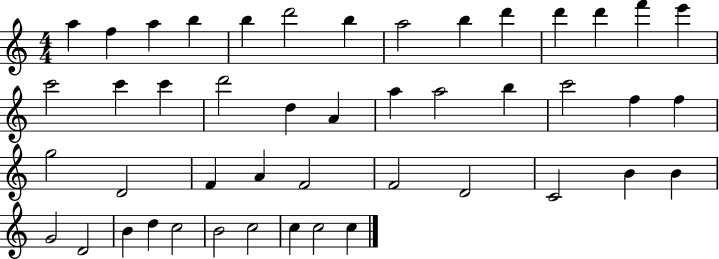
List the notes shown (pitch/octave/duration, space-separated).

A5/q F5/q A5/q B5/q B5/q D6/h B5/q A5/h B5/q D6/q D6/q D6/q F6/q E6/q C6/h C6/q C6/q D6/h D5/q A4/q A5/q A5/h B5/q C6/h F5/q F5/q G5/h D4/h F4/q A4/q F4/h F4/h D4/h C4/h B4/q B4/q G4/h D4/h B4/q D5/q C5/h B4/h C5/h C5/q C5/h C5/q